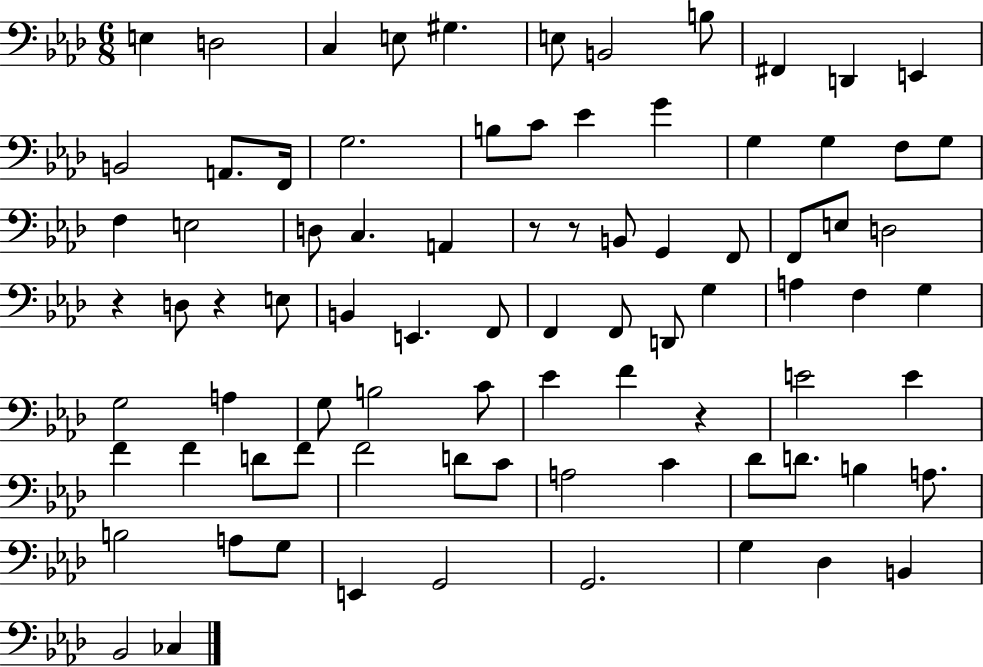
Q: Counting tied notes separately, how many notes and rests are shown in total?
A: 84